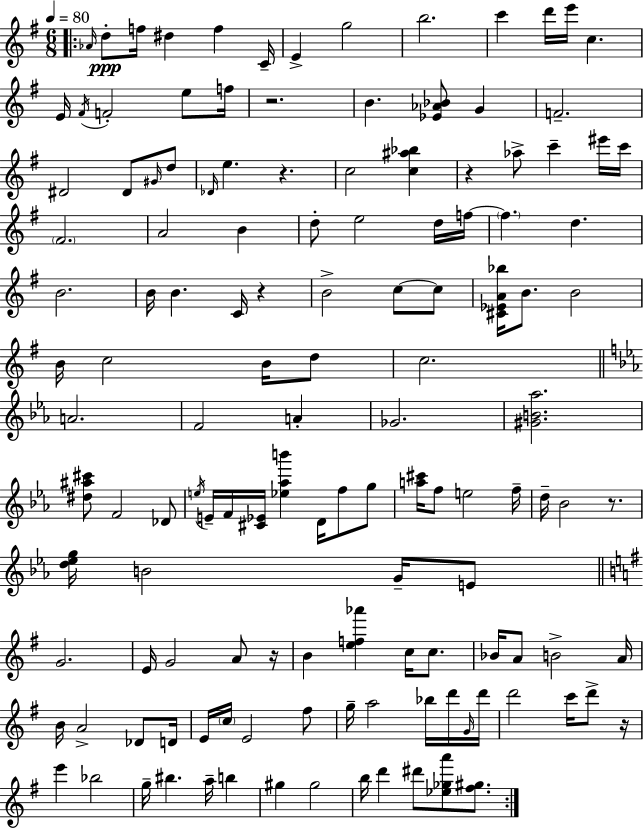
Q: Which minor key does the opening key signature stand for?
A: E minor